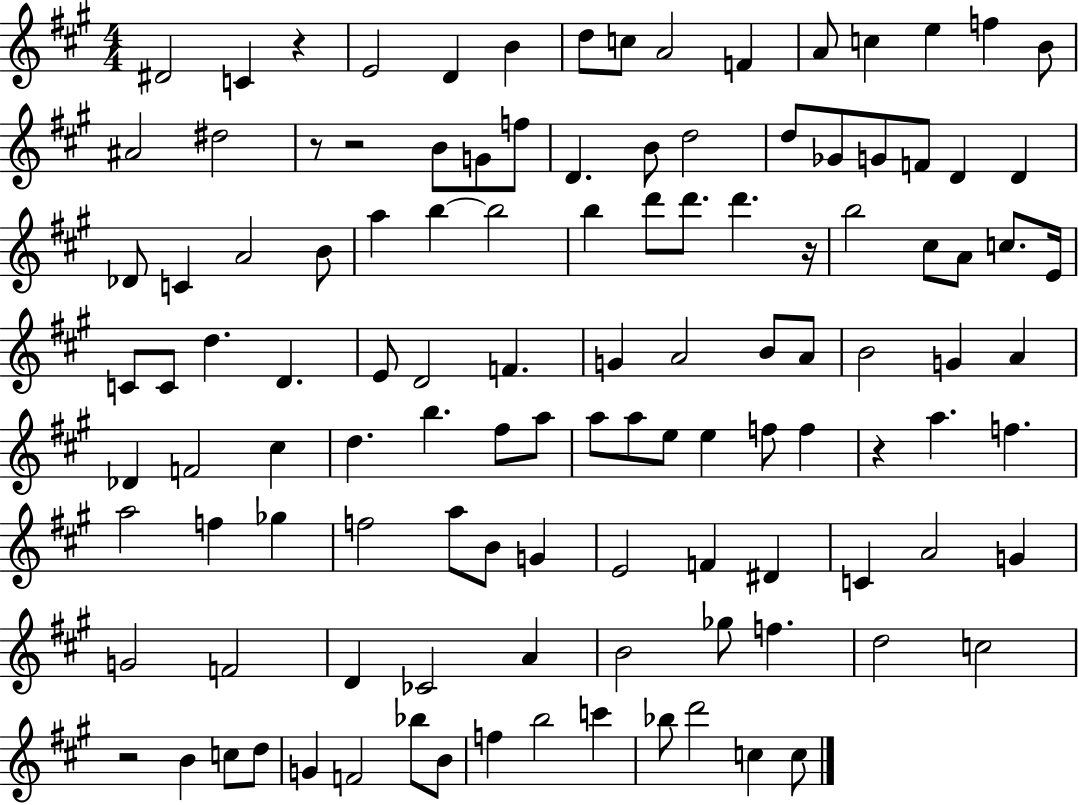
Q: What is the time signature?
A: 4/4